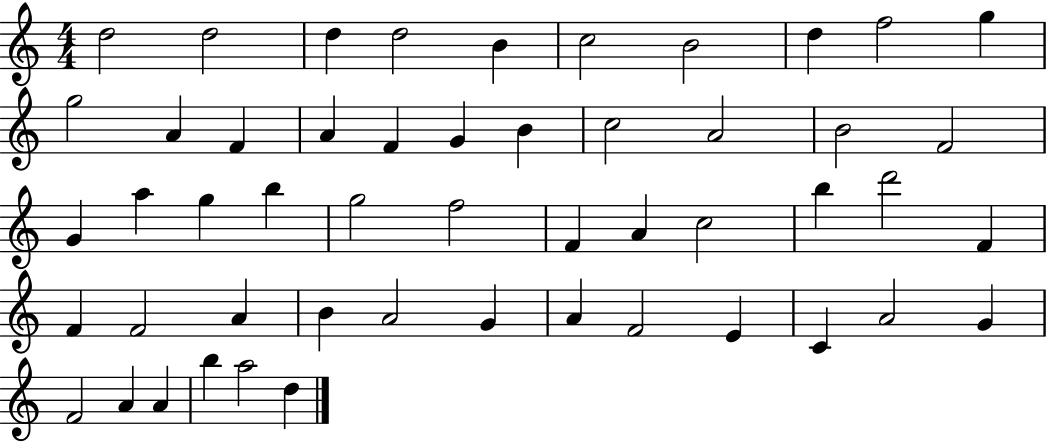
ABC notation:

X:1
T:
M:4/4
L:1/8
K:C
d4 d4 | d2 d4 B2 | c4 B4 | d2 f4 g2 |
g4 A2 F2 | A2 F2 G2 B2 | c4 A4 | B4 F4 |
G2 a2 g2 b2 | g4 f4 | F2 A2 c4 | b2 d'4 F2 |
F2 F4 A2 | B2 A4 G2 | A2 F4 E2 | C2 A4 G2 |
F4 A2 A2 | b2 a4 d2 |]